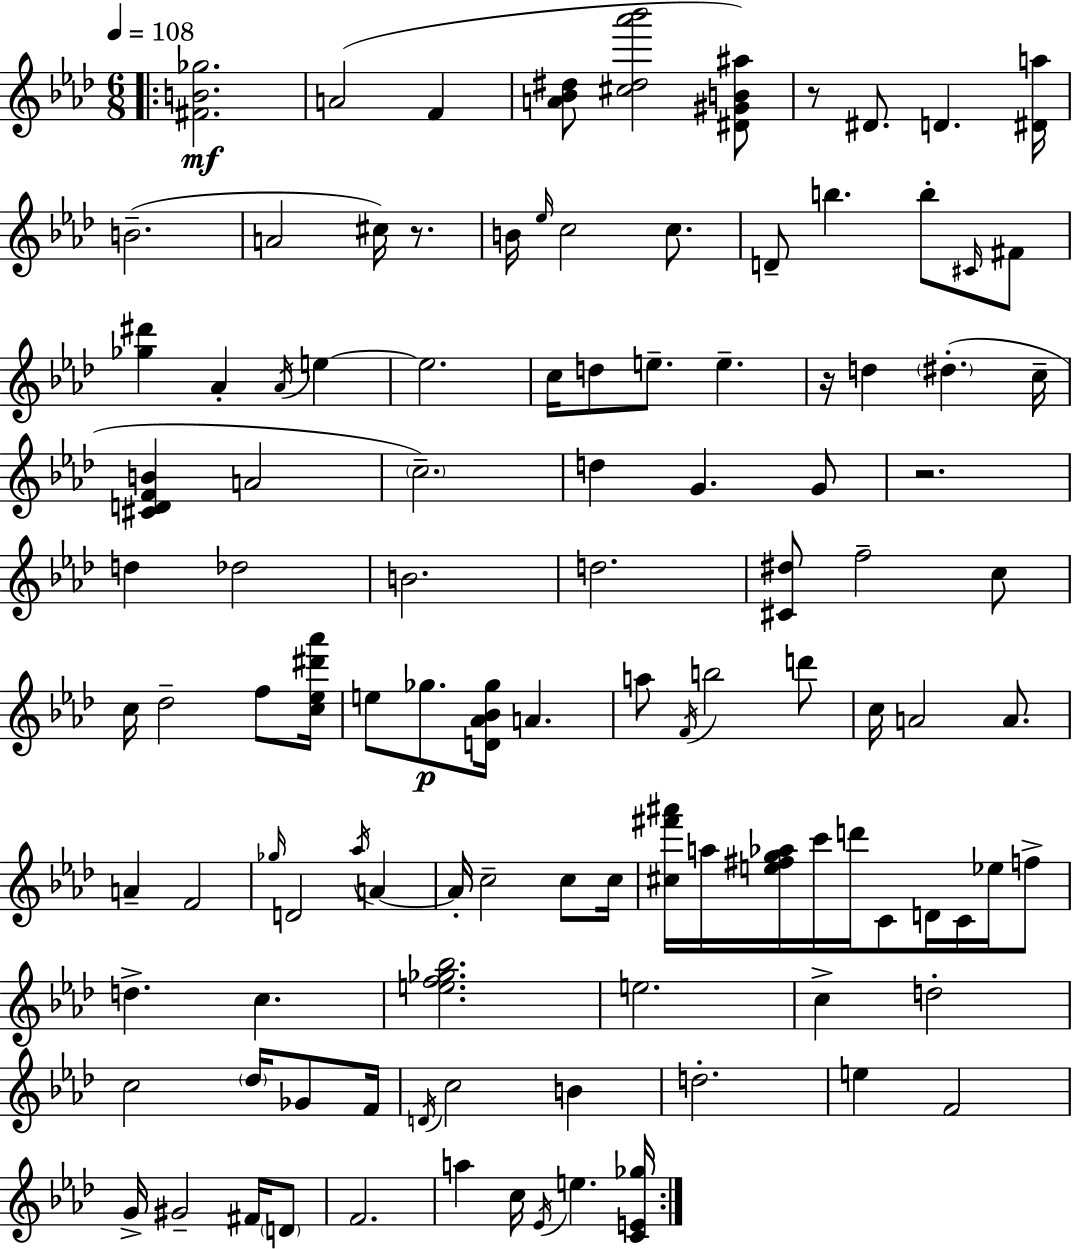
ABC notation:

X:1
T:
M:6/8
L:1/8
Q:1/4=108
K:Ab
|: !mf![^F=B_g]6 | (=A4 F2 | [=AB^d] [^c^d_a'b']4 [^D^G=B^a]) | z ^D3/2 =D3 [^D=a]/2 |
(!tenuto!=B6 | =A4 ^c/2) z3/2 | =B/2 {e/2} c4 c3/2 | !tenuto!=D =b3 .=b {^C/2} ^F |
[_g^d']2 .A2 {/A/2} =e2- | =e6 | c/2 =d !tenuto!=e3/2 !tenuto!=e3 | z/2 =d2 (.^d3 !tenuto!c/2 |
[^C=DF=B]2 =A4 | !tenuto!c6) | =d2 G3 G | z6 |
=d2 _d4 | =B6 | =d6 | [^C^d] !tenuto!f4 =c |
c/2 !tenuto!d4 f [ce^d'a']/2 | =e !p!_g3/2 [=DAB_g]/2 =A3 | =a {/F/2} =b4 =d' | c/2 =A4 =A3/2 |
!tenuto!=A2 F4 | {_g/2} =D4 {/a/2} =A2- | .=A/2 !tenuto!c4 c c/2 | [^c^f'^a']/2 =a/2 [=e^fg_a]/2 =c'/2 =d'/2 =C =D/2 =C/2 _e/2 !accent!=f |
!accent!=d3 c3 | [=ef_gb]6 | =e6 | !accent!c2 .=d4 |
c4 d/2 _G F/2 | {/=D/2} c4 =B2 | .=d6 | =e2 F4 |
!accent!G/2 !tenuto!^G4 ^F/2 =D | F6 | =a2 c/2 {/E/2} =e3 [C=E_g]/2 :|